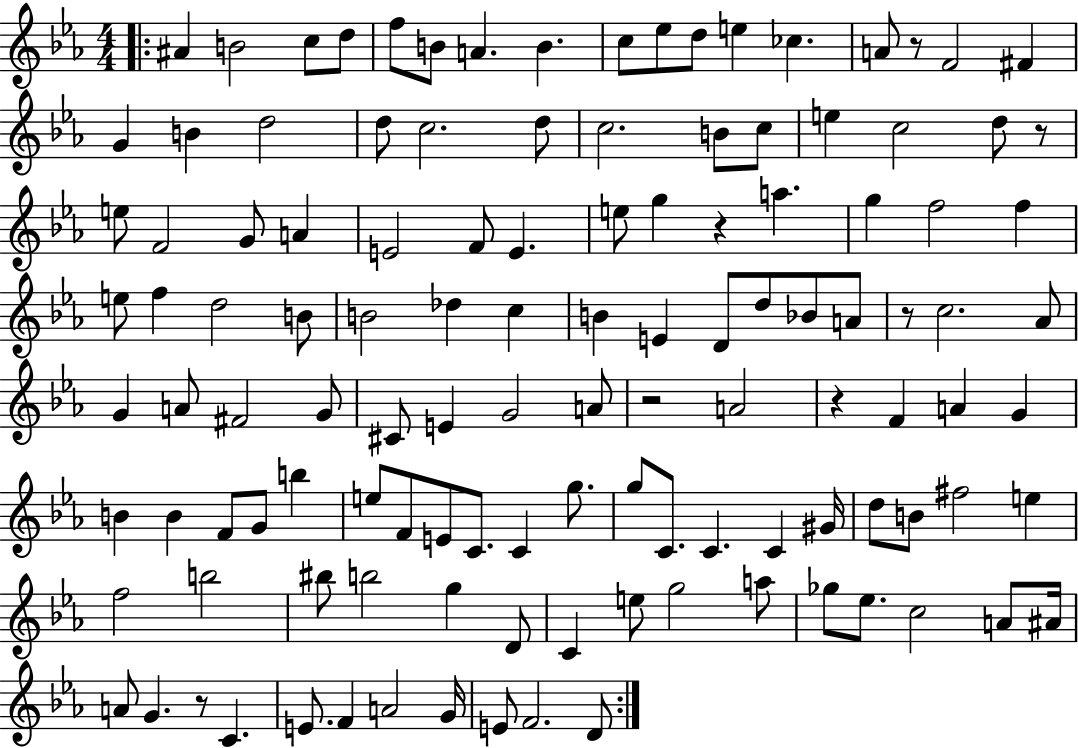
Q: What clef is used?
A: treble